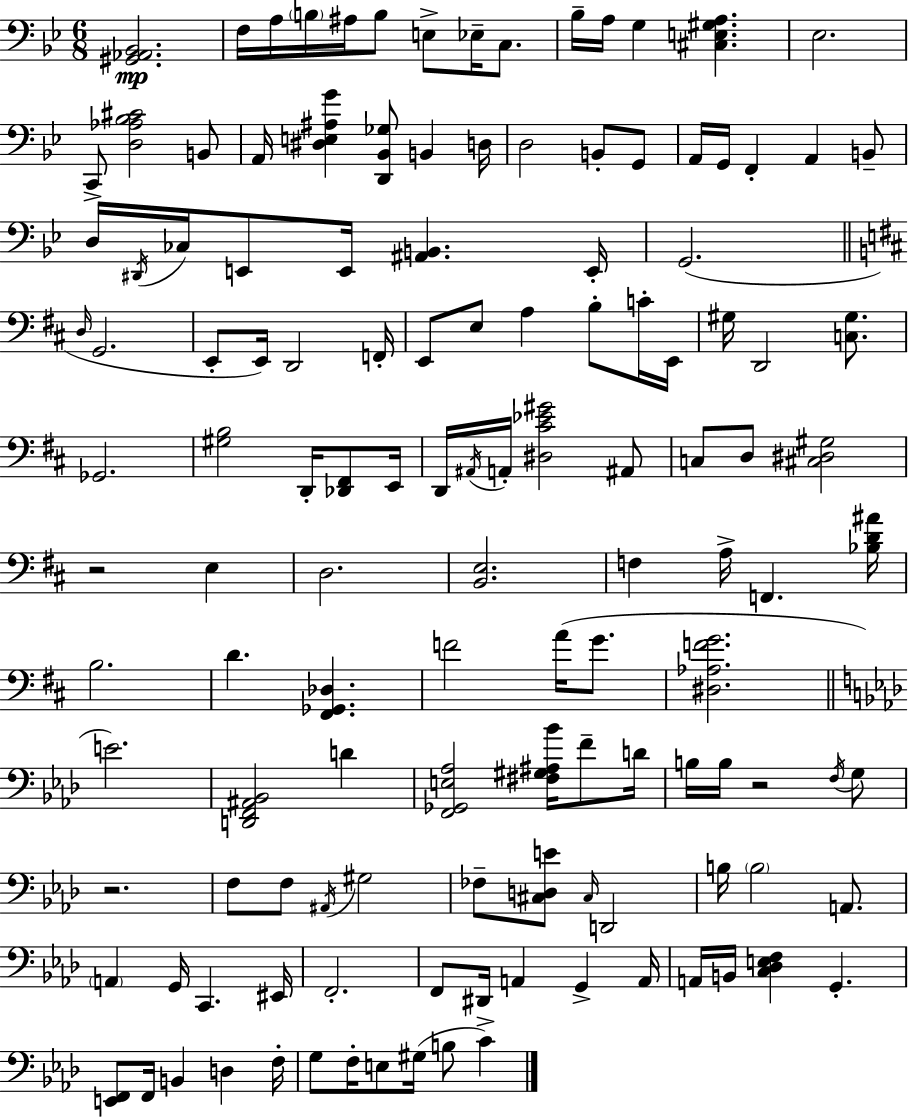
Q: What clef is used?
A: bass